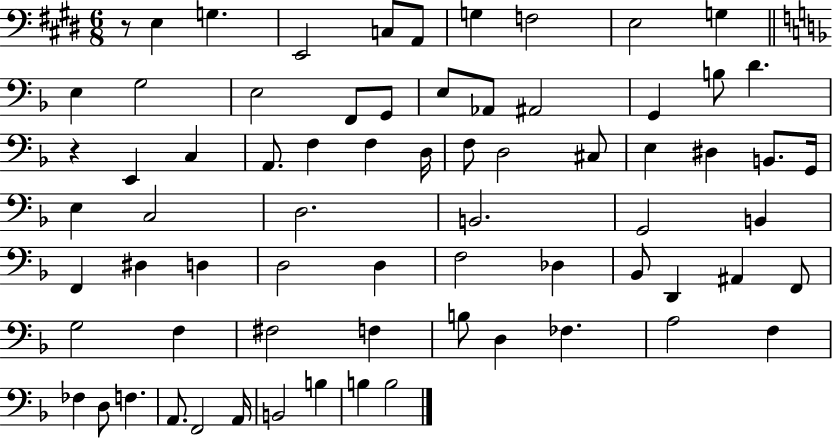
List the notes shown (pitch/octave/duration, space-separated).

R/e E3/q G3/q. E2/h C3/e A2/e G3/q F3/h E3/h G3/q E3/q G3/h E3/h F2/e G2/e E3/e Ab2/e A#2/h G2/q B3/e D4/q. R/q E2/q C3/q A2/e. F3/q F3/q D3/s F3/e D3/h C#3/e E3/q D#3/q B2/e. G2/s E3/q C3/h D3/h. B2/h. G2/h B2/q F2/q D#3/q D3/q D3/h D3/q F3/h Db3/q Bb2/e D2/q A#2/q F2/e G3/h F3/q F#3/h F3/q B3/e D3/q Fb3/q. A3/h F3/q Fb3/q D3/e F3/q. A2/e. F2/h A2/s B2/h B3/q B3/q B3/h